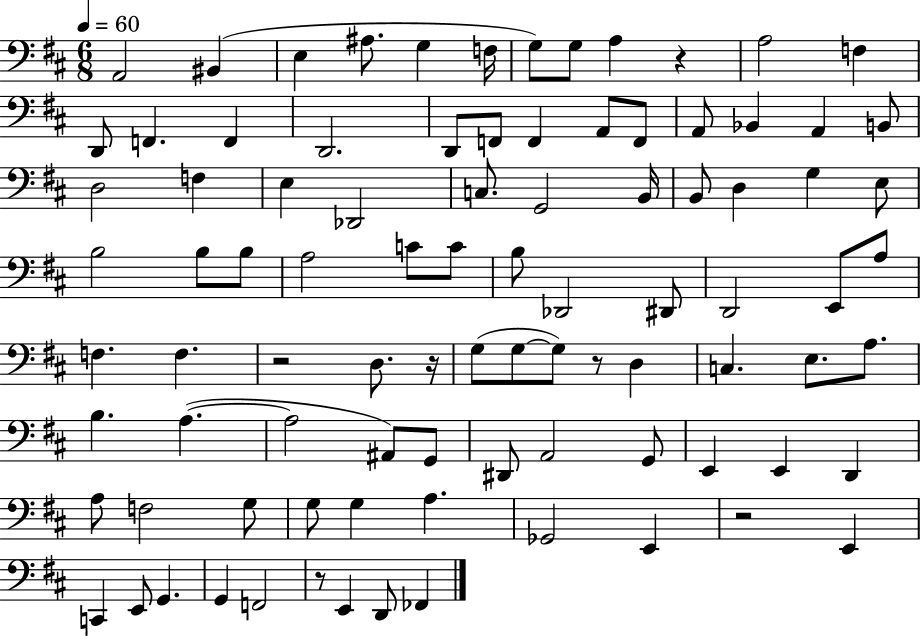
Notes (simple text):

A2/h B#2/q E3/q A#3/e. G3/q F3/s G3/e G3/e A3/q R/q A3/h F3/q D2/e F2/q. F2/q D2/h. D2/e F2/e F2/q A2/e F2/e A2/e Bb2/q A2/q B2/e D3/h F3/q E3/q Db2/h C3/e. G2/h B2/s B2/e D3/q G3/q E3/e B3/h B3/e B3/e A3/h C4/e C4/e B3/e Db2/h D#2/e D2/h E2/e A3/e F3/q. F3/q. R/h D3/e. R/s G3/e G3/e G3/e R/e D3/q C3/q. E3/e. A3/e. B3/q. A3/q. A3/h A#2/e G2/e D#2/e A2/h G2/e E2/q E2/q D2/q A3/e F3/h G3/e G3/e G3/q A3/q. Gb2/h E2/q R/h E2/q C2/q E2/e G2/q. G2/q F2/h R/e E2/q D2/e Fb2/q